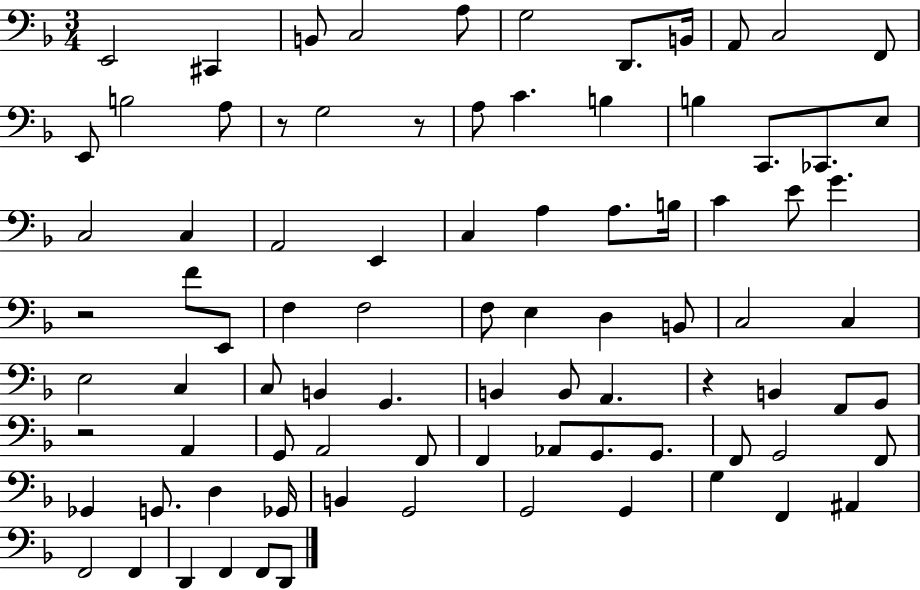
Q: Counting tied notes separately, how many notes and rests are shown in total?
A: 87